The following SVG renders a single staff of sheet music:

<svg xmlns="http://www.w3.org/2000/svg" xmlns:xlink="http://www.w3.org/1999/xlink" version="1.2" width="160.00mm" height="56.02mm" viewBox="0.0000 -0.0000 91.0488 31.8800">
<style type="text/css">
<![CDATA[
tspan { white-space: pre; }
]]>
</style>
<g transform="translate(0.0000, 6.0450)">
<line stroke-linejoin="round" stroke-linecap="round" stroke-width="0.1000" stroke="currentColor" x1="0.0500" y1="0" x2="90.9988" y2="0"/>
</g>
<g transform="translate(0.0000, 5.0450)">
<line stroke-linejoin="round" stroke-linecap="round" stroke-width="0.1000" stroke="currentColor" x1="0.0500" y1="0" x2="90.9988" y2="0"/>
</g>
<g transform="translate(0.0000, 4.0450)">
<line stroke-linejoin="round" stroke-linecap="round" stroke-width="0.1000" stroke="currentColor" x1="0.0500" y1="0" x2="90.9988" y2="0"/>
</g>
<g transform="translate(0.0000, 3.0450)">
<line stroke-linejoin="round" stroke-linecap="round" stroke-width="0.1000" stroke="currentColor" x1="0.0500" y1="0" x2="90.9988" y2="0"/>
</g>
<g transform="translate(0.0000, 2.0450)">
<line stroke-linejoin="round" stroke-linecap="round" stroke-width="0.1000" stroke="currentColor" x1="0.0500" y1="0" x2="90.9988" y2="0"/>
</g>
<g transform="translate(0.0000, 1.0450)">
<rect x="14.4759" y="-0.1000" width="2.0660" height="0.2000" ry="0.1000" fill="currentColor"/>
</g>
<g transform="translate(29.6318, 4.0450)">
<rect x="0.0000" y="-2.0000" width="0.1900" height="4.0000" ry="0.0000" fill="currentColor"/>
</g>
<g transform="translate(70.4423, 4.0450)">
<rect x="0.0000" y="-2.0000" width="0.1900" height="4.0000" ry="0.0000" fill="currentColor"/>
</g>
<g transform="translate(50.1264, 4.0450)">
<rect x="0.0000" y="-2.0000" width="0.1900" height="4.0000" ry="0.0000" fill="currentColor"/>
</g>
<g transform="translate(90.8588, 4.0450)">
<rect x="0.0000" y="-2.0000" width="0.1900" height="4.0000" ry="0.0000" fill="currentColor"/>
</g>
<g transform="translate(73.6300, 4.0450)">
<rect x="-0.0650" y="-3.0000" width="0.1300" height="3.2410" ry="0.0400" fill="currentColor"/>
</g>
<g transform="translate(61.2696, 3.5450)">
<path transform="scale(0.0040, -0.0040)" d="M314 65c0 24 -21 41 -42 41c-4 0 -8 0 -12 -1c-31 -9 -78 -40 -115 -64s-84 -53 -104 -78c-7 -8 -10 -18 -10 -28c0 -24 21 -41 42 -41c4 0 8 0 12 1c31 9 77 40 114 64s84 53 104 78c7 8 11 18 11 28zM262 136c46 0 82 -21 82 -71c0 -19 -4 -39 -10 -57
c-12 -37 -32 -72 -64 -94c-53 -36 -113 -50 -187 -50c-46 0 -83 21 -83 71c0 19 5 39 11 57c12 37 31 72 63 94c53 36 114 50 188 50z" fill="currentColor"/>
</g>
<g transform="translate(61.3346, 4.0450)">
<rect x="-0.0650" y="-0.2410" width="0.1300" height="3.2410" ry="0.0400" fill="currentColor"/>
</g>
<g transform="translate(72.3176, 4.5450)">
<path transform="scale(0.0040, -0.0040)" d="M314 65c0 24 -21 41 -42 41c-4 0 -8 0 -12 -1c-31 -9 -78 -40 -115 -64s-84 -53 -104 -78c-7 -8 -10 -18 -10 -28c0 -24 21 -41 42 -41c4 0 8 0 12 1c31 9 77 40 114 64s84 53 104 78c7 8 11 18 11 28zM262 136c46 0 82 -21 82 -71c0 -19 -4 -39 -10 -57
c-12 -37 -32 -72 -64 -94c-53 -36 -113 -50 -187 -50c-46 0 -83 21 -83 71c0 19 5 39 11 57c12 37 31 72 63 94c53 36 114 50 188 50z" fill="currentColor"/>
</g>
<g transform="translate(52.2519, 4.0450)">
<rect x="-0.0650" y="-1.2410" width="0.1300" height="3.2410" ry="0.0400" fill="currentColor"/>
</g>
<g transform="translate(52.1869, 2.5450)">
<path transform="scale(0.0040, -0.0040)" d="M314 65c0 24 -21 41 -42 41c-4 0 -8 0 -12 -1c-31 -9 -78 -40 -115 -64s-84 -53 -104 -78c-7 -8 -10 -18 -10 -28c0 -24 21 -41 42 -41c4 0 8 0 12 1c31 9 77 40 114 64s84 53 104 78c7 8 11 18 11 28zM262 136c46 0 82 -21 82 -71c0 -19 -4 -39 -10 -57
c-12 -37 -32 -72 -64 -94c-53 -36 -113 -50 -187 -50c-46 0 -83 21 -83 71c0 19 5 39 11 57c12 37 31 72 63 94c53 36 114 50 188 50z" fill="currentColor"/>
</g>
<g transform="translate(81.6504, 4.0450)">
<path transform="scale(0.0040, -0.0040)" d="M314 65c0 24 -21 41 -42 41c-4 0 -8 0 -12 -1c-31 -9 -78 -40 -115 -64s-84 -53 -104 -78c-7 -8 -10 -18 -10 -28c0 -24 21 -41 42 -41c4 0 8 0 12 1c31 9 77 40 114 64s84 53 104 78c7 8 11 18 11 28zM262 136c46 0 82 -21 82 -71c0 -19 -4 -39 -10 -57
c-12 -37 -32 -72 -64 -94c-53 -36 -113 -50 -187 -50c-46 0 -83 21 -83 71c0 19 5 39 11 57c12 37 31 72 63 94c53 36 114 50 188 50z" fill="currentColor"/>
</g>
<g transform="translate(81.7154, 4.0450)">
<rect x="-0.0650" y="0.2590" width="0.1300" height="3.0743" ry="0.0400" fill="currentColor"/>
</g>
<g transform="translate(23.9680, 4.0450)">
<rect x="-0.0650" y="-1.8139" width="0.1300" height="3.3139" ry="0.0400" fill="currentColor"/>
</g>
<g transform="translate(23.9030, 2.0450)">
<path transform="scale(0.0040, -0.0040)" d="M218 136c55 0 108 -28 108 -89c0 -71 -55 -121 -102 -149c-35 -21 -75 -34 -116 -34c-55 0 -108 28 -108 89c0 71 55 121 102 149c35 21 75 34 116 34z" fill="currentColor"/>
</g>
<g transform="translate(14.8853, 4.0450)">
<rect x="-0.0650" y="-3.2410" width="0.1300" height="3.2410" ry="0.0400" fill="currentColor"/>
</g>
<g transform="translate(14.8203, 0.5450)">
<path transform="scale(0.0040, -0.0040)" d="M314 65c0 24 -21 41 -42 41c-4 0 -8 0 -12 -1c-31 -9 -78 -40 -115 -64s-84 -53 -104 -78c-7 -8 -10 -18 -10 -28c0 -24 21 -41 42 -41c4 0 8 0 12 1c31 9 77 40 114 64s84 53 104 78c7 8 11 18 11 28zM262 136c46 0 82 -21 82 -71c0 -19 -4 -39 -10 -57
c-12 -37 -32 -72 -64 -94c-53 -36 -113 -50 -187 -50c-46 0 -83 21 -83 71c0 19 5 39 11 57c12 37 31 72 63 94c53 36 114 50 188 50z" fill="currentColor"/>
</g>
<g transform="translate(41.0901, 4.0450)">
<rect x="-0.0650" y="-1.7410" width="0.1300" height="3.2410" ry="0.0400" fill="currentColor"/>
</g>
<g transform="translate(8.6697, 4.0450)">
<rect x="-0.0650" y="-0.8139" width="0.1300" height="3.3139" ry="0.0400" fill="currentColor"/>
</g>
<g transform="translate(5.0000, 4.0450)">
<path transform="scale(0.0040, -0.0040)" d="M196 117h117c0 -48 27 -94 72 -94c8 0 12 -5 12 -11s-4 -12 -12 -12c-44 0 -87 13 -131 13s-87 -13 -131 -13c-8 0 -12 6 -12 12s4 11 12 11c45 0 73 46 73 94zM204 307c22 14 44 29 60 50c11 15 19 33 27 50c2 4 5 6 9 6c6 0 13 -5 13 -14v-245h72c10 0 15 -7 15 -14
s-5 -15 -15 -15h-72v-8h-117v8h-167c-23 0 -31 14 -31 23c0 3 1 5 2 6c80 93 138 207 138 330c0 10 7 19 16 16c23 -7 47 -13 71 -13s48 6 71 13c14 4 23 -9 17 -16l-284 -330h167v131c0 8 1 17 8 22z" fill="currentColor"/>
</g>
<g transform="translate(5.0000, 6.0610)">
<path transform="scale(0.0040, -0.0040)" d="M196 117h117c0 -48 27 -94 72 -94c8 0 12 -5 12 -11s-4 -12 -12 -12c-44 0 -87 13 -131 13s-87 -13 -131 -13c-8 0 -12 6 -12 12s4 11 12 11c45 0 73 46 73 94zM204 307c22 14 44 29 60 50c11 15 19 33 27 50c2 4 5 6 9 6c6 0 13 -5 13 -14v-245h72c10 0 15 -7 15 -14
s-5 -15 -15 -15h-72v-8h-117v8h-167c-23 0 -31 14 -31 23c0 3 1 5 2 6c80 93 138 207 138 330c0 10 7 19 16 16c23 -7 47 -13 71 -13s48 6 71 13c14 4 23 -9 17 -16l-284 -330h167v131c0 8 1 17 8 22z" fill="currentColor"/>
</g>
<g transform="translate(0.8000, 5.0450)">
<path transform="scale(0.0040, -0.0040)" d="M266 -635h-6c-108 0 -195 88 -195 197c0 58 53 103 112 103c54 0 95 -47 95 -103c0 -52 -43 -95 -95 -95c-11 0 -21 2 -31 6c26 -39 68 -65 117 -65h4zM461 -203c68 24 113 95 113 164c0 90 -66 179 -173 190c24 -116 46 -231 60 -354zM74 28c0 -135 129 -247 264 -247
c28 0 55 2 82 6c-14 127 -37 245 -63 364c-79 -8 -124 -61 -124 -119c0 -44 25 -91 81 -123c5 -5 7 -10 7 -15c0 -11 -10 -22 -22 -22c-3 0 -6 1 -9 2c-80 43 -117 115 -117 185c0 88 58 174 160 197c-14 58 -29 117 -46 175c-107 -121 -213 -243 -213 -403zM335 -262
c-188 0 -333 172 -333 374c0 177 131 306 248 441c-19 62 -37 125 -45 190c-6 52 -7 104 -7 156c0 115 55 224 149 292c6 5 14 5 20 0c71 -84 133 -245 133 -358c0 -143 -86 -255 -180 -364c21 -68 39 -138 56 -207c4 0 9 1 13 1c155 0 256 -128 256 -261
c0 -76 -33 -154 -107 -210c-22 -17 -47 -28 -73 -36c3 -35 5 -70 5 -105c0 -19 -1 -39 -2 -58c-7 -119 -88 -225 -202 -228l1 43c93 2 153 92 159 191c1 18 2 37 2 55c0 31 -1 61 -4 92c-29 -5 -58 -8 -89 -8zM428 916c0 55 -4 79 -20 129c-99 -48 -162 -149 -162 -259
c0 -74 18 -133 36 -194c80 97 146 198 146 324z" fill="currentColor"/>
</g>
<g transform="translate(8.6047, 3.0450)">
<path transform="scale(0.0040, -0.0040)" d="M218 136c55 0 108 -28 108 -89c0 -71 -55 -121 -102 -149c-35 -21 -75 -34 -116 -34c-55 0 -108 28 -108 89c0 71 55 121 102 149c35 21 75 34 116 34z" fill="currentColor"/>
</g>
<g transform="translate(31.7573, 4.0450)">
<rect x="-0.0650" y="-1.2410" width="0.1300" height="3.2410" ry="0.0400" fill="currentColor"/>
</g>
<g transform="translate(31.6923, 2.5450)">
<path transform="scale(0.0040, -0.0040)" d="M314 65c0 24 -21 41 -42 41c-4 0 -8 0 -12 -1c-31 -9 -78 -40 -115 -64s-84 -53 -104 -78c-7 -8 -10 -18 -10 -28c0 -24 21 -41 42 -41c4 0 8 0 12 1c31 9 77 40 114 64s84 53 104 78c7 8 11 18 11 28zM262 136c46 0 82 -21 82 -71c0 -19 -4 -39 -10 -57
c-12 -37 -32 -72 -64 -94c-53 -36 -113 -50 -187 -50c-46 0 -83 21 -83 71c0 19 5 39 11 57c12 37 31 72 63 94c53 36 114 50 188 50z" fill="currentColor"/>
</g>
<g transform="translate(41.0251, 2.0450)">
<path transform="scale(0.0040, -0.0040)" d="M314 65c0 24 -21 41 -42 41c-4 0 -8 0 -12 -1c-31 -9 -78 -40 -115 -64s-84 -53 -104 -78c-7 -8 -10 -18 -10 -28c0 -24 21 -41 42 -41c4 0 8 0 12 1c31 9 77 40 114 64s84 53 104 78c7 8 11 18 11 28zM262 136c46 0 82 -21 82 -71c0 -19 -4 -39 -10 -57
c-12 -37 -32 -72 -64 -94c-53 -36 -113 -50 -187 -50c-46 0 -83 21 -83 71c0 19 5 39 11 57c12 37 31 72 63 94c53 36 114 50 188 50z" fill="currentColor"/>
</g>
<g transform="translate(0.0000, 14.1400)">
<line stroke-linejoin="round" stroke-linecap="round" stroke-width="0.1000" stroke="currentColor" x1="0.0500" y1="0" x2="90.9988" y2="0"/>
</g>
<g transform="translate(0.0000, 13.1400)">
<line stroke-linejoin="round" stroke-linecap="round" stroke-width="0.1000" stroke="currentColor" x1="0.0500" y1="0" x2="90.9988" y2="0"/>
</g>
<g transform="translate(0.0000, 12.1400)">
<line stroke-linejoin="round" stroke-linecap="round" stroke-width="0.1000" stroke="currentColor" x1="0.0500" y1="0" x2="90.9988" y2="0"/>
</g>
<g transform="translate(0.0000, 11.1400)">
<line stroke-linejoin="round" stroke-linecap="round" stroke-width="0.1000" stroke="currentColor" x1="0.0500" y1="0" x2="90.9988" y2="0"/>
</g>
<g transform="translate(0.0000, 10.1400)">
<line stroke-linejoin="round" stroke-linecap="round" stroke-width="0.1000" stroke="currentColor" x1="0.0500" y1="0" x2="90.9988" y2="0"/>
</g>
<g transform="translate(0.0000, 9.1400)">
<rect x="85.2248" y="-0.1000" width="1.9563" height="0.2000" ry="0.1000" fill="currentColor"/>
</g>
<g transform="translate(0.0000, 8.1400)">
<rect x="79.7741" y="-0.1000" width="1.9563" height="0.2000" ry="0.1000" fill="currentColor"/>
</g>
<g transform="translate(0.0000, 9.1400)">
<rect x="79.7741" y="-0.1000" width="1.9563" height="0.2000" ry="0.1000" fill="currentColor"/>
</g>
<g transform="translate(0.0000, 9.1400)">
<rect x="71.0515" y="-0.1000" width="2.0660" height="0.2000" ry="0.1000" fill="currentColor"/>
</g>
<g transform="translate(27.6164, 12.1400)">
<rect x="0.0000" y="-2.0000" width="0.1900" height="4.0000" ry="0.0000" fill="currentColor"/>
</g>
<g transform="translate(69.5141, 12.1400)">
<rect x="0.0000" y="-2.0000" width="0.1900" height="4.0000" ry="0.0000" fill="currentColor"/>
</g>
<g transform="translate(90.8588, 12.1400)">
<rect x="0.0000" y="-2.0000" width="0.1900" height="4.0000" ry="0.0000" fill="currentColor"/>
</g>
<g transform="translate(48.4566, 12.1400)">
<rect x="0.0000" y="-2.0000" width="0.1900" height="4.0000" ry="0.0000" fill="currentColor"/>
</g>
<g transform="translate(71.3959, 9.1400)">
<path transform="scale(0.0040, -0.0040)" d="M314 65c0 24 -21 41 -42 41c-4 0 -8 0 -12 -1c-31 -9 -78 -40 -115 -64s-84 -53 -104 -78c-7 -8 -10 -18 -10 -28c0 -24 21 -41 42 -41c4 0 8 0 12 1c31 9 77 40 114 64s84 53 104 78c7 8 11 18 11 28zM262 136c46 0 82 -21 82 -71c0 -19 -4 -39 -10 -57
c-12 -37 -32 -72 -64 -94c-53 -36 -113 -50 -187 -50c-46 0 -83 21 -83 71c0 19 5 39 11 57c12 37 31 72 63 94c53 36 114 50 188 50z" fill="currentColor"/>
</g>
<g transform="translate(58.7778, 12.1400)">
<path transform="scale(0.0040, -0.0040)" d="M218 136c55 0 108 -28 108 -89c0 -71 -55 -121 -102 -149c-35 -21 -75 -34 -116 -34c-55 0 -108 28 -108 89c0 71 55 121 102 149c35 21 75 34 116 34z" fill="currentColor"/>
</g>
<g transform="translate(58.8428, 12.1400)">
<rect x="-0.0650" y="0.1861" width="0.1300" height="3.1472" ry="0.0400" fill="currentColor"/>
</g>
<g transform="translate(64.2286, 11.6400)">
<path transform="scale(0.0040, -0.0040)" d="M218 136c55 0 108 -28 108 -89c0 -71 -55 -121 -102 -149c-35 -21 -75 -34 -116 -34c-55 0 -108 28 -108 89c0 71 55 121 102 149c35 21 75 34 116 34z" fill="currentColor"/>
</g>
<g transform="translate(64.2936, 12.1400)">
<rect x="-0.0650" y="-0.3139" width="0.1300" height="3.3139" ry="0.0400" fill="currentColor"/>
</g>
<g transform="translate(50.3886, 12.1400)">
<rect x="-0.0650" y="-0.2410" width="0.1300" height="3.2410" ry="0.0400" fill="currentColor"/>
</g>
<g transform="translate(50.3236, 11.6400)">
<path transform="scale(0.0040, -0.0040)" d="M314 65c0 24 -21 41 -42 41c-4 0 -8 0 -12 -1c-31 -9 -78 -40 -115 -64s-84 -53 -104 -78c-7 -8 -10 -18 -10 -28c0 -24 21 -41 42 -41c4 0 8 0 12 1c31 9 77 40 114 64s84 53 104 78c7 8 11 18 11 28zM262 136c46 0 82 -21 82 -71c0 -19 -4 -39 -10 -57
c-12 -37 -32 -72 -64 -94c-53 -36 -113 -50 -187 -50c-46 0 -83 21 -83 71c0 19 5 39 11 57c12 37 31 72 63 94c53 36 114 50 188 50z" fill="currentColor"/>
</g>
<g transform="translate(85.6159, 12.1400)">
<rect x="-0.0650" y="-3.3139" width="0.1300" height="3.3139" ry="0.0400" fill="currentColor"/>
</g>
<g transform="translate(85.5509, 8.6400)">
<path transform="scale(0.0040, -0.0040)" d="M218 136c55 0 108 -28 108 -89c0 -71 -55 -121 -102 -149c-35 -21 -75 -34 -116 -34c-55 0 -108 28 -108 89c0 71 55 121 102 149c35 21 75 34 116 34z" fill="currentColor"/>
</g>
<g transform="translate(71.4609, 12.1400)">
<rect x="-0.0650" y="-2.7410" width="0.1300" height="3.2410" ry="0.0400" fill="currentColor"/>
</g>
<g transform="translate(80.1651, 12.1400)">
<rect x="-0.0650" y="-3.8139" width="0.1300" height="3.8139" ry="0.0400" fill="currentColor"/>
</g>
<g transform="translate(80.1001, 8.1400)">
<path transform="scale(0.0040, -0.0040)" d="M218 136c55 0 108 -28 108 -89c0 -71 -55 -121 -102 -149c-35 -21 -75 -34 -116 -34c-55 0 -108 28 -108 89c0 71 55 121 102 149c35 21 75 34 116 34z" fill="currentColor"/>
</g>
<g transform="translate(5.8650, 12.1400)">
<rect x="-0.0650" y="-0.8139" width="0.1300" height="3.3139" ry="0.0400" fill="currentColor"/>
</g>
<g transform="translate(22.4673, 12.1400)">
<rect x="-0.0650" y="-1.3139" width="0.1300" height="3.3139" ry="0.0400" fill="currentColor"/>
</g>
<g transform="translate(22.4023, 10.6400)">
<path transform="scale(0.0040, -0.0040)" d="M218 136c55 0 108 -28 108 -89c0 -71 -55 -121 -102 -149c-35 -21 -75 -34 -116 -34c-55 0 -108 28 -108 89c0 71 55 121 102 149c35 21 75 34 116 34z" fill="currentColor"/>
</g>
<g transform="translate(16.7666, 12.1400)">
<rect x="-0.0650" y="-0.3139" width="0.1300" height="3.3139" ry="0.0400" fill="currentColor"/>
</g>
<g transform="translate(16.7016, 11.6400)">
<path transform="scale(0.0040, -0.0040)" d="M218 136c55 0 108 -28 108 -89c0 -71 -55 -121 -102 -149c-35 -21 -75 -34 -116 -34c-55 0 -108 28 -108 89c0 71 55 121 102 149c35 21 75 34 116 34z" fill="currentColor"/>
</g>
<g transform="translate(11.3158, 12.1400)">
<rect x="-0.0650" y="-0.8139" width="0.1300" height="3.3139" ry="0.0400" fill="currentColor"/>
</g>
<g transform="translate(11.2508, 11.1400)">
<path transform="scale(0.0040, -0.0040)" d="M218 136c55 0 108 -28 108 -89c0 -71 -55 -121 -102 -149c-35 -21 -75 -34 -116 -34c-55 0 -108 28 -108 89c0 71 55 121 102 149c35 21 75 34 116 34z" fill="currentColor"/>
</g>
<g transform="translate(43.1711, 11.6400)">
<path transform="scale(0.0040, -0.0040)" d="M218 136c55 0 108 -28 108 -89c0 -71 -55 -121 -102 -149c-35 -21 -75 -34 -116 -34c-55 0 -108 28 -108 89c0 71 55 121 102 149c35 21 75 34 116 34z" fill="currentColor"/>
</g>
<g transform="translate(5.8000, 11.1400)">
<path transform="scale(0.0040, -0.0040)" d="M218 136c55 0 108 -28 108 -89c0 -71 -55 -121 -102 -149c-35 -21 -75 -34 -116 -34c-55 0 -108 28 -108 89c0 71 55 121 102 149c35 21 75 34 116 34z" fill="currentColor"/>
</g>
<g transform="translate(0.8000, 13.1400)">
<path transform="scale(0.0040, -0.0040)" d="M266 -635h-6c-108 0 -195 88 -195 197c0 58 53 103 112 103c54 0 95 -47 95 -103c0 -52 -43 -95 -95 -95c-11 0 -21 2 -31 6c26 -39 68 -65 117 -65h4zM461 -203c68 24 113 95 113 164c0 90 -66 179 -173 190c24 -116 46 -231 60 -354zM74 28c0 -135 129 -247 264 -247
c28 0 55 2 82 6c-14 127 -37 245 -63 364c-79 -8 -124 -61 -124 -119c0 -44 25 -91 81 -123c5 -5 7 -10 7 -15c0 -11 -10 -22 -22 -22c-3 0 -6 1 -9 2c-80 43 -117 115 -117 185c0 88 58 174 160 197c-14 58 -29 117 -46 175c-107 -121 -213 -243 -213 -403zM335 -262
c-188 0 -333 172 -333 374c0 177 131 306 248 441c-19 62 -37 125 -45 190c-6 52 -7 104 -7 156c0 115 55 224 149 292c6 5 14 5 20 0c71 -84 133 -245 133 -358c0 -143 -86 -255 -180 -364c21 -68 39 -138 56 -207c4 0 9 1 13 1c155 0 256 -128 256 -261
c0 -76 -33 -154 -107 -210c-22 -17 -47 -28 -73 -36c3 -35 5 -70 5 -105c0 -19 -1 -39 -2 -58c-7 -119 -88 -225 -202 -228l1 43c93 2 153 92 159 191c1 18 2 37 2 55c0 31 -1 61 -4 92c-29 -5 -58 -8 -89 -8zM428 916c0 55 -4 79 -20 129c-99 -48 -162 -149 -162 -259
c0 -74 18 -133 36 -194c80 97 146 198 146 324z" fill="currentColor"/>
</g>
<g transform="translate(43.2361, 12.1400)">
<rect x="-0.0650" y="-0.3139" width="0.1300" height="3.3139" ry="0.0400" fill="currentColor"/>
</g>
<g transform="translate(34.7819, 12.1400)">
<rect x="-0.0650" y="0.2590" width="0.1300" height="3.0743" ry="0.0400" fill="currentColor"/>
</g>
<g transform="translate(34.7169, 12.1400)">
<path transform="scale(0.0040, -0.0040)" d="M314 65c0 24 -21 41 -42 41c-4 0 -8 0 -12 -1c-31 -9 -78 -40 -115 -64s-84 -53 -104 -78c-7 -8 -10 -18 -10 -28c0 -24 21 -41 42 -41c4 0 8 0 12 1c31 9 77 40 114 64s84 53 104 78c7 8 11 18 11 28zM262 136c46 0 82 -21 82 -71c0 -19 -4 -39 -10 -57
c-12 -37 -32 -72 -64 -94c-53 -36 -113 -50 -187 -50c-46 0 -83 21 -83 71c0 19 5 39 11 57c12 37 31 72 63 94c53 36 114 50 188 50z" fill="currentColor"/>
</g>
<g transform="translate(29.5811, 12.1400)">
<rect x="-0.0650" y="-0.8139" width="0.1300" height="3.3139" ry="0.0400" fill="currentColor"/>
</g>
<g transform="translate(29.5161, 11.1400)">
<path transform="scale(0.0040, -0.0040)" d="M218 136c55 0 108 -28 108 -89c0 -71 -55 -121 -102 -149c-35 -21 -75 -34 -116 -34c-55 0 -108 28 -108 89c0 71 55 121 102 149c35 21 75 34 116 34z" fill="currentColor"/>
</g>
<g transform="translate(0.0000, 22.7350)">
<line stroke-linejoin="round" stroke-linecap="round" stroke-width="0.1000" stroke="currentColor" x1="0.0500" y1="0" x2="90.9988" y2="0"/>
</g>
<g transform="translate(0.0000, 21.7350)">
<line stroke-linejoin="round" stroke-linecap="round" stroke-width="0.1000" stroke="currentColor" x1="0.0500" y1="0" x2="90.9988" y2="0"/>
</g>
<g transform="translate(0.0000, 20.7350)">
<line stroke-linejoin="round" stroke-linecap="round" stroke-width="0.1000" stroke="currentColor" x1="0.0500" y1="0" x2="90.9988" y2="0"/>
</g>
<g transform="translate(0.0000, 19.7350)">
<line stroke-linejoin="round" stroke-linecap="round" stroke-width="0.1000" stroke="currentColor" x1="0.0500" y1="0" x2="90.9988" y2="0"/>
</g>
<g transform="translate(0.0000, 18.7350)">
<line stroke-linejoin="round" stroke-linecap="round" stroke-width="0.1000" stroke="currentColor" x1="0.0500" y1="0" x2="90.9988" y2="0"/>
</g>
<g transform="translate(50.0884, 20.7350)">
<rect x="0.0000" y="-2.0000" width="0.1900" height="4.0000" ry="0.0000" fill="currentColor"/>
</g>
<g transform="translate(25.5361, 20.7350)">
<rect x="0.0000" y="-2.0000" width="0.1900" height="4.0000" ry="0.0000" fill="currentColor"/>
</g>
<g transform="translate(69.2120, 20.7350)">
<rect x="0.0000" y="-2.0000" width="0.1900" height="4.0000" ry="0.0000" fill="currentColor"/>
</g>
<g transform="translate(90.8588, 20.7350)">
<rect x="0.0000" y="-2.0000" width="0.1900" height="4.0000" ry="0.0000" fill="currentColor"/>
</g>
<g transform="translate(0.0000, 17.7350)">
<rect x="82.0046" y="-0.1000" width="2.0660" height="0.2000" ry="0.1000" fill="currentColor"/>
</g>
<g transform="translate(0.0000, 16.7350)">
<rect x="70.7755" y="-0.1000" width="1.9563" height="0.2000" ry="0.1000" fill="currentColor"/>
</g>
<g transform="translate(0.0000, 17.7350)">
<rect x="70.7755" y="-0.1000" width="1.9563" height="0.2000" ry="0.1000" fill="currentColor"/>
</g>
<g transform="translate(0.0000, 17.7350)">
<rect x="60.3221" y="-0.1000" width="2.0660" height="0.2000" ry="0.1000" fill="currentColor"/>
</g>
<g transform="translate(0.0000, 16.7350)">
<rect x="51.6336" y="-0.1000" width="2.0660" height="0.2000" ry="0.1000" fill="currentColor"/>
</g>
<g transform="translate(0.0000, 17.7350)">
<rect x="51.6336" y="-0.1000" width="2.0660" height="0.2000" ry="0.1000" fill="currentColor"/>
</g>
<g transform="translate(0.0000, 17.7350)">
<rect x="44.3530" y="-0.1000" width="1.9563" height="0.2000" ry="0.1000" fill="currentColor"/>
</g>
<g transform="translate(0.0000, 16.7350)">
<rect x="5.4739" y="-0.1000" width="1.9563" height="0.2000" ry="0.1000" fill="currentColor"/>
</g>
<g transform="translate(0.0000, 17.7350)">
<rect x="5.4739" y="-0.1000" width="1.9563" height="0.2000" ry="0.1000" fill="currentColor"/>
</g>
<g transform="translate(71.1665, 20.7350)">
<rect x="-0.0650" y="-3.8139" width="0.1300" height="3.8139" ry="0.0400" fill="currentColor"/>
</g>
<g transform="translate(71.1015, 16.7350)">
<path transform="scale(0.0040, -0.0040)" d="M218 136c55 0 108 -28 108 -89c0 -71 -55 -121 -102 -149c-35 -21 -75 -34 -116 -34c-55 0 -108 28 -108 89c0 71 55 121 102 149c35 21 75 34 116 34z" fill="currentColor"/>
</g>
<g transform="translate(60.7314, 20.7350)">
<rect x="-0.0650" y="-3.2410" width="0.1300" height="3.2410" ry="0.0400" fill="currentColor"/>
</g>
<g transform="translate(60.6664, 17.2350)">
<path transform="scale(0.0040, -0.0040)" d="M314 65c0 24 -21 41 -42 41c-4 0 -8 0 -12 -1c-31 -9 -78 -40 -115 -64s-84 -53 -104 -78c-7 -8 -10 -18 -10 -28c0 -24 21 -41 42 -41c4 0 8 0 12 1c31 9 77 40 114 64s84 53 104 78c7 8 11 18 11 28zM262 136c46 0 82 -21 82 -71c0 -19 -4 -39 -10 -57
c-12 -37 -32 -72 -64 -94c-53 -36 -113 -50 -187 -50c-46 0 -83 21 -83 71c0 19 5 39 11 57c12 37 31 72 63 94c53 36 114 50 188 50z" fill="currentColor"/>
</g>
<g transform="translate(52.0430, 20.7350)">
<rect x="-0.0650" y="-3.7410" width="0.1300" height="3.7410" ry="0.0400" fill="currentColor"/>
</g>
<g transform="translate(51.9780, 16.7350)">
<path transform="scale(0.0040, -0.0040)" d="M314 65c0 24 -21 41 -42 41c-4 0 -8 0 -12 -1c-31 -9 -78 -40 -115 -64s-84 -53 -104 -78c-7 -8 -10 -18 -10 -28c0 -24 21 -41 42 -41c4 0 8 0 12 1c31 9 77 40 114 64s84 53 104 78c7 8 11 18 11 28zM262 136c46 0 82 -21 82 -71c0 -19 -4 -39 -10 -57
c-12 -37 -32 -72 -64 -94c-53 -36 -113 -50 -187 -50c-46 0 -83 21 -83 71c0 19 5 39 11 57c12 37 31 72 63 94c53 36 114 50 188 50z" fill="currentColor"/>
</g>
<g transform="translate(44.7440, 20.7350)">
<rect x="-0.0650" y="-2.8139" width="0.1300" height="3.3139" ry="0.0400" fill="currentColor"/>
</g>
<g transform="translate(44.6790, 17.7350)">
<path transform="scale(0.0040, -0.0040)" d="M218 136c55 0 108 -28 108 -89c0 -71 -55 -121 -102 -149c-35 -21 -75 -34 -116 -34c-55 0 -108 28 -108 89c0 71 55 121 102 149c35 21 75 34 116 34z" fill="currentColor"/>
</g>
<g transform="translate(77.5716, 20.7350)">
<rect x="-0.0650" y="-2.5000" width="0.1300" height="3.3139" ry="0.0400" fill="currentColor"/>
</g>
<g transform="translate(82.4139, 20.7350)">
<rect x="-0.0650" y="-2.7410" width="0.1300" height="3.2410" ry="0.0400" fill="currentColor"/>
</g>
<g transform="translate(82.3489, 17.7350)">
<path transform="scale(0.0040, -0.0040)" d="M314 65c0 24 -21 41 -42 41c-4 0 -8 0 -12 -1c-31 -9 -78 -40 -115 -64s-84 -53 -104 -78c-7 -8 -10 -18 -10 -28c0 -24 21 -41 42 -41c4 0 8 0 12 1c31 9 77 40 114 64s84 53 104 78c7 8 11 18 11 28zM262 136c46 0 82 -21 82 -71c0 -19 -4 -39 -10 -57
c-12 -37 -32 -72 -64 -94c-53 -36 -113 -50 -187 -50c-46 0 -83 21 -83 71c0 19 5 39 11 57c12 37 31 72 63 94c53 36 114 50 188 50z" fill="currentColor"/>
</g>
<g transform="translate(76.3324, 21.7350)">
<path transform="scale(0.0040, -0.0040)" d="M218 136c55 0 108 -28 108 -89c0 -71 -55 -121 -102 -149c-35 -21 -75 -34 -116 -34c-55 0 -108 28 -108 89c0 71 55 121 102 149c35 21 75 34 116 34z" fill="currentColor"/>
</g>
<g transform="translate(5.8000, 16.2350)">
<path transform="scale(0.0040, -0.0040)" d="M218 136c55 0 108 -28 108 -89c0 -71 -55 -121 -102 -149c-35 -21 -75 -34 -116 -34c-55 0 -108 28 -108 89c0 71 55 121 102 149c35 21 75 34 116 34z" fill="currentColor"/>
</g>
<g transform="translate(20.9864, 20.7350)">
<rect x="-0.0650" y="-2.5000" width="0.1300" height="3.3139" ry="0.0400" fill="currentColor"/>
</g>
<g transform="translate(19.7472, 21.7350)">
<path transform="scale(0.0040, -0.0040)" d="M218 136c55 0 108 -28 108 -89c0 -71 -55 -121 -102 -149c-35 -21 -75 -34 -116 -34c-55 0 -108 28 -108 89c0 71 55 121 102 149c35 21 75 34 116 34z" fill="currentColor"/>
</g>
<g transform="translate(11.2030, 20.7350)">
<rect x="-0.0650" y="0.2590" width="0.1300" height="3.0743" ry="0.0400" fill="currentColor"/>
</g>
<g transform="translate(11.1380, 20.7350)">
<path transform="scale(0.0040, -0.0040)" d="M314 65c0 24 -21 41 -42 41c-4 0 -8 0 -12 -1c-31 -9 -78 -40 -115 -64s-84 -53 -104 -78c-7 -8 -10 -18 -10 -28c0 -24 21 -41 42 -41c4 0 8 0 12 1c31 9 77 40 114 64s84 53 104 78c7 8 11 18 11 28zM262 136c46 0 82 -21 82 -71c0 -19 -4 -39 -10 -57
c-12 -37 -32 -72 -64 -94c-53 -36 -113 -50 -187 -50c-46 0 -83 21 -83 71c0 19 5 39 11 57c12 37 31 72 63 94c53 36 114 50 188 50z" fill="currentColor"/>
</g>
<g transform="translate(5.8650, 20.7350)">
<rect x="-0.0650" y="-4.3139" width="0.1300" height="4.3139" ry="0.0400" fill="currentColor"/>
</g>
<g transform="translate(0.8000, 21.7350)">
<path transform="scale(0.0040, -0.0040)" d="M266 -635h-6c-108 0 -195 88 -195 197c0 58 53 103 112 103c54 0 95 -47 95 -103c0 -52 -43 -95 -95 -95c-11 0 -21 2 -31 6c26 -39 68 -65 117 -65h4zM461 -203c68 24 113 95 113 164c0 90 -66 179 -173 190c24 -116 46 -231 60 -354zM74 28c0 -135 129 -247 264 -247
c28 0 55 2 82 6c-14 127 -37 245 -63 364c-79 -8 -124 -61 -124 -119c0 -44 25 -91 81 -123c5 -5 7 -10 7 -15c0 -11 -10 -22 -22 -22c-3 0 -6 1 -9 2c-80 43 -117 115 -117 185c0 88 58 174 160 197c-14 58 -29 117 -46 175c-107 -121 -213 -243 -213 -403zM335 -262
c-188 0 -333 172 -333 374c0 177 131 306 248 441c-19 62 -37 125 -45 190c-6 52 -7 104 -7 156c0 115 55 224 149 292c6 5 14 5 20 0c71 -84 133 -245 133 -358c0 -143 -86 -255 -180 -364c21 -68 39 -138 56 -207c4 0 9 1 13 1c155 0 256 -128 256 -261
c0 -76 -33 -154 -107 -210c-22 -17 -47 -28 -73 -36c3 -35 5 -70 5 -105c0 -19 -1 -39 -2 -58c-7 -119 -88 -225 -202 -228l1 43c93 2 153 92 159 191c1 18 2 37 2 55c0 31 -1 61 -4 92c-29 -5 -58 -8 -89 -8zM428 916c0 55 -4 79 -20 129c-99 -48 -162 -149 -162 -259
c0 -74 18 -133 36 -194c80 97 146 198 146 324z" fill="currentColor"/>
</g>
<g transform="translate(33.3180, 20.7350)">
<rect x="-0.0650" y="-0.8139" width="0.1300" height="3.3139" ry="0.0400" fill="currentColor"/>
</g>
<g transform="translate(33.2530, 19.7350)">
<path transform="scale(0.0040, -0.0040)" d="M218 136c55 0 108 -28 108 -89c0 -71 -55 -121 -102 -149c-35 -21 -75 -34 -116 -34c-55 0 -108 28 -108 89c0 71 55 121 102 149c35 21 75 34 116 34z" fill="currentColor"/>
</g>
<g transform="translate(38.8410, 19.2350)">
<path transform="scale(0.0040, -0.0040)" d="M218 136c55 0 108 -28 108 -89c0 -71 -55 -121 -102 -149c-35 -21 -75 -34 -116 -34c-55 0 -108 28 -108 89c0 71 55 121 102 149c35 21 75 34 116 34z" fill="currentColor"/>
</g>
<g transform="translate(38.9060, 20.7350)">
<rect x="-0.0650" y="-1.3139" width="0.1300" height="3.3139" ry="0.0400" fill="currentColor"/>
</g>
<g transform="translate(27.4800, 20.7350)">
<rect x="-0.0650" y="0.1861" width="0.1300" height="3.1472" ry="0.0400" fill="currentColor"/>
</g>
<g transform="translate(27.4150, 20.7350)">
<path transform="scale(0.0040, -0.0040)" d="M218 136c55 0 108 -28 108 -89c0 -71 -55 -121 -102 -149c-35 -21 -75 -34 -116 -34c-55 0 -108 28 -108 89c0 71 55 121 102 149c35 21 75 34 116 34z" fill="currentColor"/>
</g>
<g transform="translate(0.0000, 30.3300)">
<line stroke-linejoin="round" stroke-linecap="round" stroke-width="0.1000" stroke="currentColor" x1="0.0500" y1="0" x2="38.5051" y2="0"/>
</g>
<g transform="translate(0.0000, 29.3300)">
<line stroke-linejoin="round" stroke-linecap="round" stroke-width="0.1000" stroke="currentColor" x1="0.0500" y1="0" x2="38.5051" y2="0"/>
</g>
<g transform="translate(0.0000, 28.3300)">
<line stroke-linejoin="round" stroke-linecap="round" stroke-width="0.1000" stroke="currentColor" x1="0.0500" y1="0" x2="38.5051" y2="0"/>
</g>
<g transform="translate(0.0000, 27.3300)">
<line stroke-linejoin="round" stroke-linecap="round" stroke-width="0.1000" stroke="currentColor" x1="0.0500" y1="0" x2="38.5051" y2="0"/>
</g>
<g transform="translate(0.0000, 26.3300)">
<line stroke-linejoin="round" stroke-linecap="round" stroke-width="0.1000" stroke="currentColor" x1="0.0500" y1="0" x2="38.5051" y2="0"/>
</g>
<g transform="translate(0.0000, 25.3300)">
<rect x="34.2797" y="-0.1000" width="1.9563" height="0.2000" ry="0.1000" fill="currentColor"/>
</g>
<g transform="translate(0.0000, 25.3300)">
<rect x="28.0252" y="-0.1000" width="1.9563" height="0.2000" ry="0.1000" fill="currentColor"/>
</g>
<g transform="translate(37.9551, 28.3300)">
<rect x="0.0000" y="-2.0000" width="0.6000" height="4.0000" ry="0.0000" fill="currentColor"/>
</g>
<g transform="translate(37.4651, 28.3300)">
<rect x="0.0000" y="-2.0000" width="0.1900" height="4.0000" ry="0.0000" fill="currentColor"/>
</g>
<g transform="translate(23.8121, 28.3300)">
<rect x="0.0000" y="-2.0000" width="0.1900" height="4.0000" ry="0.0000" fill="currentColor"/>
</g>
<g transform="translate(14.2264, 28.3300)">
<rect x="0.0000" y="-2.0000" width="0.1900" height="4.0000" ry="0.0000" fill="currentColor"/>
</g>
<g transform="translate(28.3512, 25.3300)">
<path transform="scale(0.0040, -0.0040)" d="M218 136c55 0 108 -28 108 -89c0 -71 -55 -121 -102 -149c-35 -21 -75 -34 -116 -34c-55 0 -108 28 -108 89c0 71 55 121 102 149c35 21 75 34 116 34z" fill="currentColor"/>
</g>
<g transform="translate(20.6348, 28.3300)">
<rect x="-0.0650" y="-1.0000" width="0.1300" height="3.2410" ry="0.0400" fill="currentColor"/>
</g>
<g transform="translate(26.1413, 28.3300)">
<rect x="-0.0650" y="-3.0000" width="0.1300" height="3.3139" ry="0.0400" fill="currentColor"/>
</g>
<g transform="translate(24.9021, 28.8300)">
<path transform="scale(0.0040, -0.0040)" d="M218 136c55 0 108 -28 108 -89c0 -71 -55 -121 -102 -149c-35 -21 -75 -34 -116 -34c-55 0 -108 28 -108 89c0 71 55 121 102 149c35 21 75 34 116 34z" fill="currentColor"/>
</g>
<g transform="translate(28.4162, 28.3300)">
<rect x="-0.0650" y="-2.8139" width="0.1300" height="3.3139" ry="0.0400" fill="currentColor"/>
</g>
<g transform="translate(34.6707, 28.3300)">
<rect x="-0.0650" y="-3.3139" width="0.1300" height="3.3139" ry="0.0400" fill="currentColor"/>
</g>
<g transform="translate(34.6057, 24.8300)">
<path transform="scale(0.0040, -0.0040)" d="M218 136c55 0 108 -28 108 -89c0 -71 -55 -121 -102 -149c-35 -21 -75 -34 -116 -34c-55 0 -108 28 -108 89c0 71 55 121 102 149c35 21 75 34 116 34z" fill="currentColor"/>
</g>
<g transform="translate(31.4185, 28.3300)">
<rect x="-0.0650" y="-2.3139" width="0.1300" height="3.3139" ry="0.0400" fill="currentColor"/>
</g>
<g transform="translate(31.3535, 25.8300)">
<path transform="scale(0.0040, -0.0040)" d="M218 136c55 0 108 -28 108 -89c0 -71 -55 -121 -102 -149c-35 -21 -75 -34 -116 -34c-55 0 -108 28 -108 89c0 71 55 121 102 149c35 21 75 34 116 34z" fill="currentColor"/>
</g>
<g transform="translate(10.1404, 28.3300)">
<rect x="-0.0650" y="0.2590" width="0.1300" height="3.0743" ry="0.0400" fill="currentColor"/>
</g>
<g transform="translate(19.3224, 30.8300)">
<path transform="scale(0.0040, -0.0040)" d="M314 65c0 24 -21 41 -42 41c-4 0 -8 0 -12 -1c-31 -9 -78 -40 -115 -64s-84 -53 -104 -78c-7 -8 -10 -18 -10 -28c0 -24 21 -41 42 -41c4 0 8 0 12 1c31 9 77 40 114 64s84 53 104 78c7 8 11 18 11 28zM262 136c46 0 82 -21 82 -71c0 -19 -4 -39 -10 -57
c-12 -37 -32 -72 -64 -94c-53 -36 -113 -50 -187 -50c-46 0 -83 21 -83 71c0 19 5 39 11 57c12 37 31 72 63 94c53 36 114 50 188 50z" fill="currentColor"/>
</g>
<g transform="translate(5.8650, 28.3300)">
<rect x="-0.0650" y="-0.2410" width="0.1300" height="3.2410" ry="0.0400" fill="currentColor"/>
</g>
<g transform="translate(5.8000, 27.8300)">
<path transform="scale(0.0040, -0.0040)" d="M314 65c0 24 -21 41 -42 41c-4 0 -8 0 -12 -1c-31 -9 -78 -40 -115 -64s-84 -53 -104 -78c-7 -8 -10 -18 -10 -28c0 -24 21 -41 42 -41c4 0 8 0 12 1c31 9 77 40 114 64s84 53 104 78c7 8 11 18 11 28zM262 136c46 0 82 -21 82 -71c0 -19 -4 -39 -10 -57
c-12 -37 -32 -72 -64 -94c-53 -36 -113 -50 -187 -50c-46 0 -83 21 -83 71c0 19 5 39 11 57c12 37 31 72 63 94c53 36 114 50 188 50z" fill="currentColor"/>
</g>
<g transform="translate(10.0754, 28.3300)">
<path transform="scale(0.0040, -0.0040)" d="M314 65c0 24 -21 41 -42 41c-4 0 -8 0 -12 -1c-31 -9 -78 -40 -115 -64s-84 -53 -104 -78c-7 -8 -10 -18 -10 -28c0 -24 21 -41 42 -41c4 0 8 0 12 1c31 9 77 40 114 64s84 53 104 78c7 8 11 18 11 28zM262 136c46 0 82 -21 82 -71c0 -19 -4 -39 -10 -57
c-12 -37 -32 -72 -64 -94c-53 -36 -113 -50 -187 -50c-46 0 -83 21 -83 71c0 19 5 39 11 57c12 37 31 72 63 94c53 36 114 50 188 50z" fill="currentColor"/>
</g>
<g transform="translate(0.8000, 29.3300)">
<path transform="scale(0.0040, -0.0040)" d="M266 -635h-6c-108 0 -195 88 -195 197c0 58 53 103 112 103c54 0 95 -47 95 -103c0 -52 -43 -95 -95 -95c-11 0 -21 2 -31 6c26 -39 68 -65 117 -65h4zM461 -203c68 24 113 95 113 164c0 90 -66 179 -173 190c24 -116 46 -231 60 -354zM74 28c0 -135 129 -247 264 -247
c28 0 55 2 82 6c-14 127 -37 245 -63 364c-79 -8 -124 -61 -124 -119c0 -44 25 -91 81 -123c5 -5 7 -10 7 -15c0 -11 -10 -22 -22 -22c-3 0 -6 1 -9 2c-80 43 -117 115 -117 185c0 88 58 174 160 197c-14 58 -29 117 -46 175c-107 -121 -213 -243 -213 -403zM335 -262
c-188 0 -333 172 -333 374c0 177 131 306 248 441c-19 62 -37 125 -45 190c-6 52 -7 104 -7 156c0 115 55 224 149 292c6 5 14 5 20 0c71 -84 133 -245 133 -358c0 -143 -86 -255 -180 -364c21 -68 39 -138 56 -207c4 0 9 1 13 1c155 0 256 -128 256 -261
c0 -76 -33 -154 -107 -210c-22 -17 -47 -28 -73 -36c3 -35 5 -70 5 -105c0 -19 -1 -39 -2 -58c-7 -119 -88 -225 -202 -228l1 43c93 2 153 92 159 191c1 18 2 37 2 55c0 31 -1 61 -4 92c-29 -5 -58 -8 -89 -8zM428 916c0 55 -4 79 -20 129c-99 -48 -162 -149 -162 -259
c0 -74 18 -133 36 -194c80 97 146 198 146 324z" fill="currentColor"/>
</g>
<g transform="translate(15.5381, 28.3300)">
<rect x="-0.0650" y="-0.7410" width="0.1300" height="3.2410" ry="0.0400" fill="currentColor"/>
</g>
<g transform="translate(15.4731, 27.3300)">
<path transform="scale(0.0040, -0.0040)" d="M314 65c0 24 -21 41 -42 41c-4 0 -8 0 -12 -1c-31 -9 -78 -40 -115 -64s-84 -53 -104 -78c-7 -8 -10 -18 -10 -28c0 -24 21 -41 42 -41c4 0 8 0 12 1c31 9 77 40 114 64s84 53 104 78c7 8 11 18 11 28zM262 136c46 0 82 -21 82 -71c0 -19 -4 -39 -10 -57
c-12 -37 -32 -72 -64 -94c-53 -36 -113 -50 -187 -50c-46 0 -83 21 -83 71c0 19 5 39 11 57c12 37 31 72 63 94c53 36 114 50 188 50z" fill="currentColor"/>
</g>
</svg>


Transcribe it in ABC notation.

X:1
T:
M:4/4
L:1/8
K:C
d2 b4 f2 | e4 f4 | e4 c4 | A4 B4 |
d2 d2 c2 e2 | d2 B4 c2 | c4 B2 c2 | a4 c'2 b2 |
d'2 B4 G2 | B2 d2 e2 a2 | c'4 b4 | c'2 G2 a4 |
c4 B4 | d4 D4 | A2 a2 g2 b2 |]